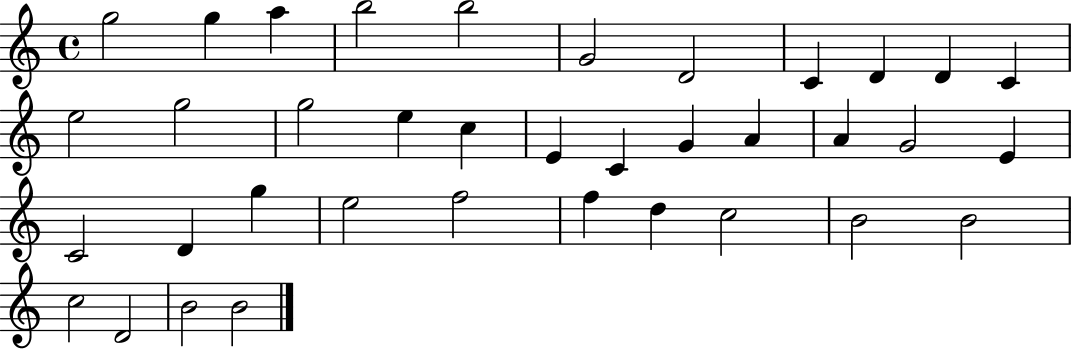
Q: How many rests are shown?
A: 0